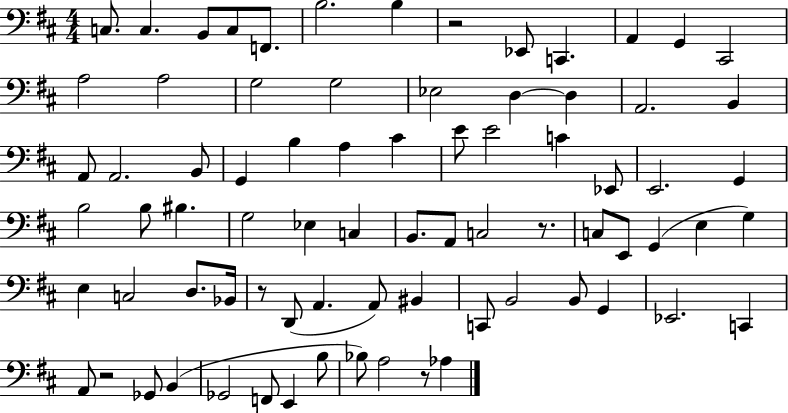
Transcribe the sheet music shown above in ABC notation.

X:1
T:
M:4/4
L:1/8
K:D clef=bass
=C,3/2 =C,3 B,, =C, =F,,3/2 | B,6 B,2 | z4 _E,, =C,,3 | A,,2 G,,2 C,,4 |
A,4 A,4 | G,4 G,4 | _E,4 D,2- D,2 | A,,6 B,,2 |
A,, A,,6 B,, | G,,2 B,2 A,2 C2 | E E4 =C2 _E,, | E,,6 G,,2 |
B,4 B, ^B,3 | G,4 _E,2 =C,2 | B,,3/2 A,, =C,4 z3/2 | =C, E,, (G,,2 E,2 G,2) |
E,2 =C,4 D,3/2 _B,,/2 | z (D,, A,,3 A,,) ^B,,2 | =C,, B,,4 B,, G,,2 | _E,,6 =C,,2 |
A,, z4 _G,, (B,,2 | _G,,4 =F,, E,,2 B, | _B,) A,4 z _A,2 |]